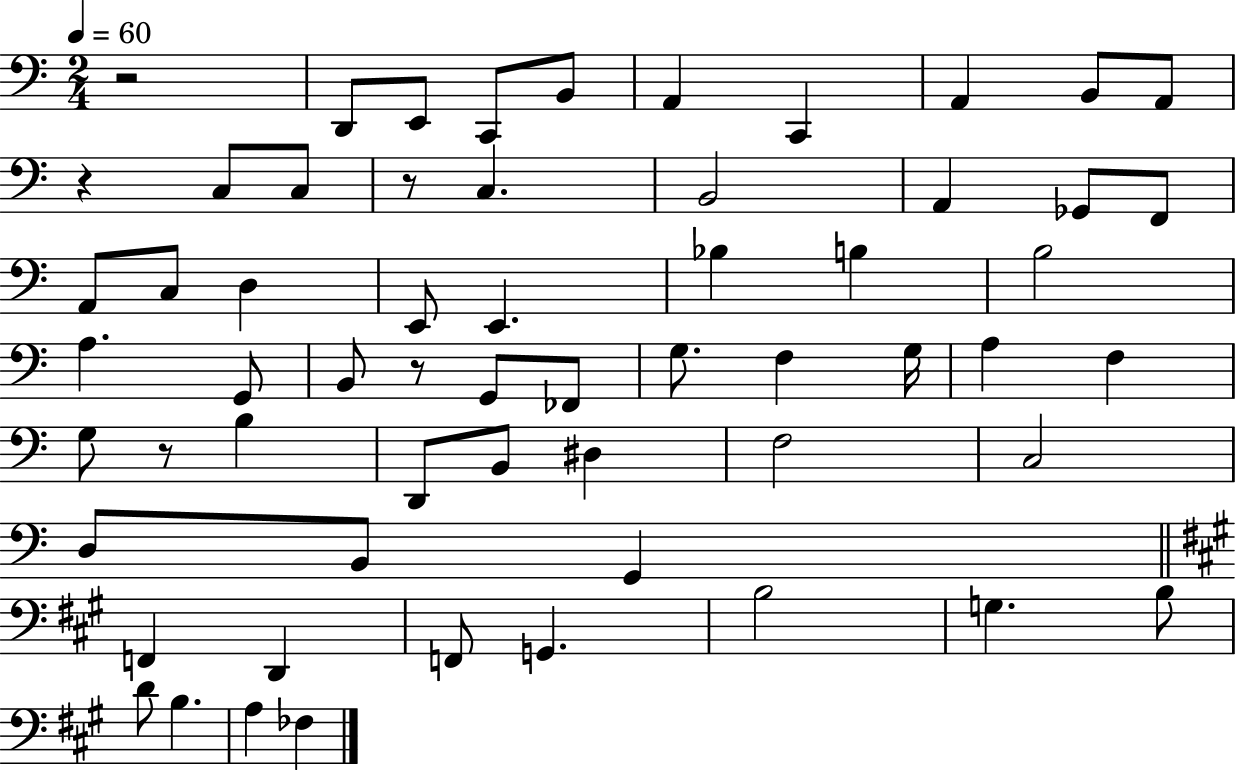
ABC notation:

X:1
T:
M:2/4
L:1/8
Q:1/4=60
K:C clef=bass
z4 | D,, E,, C,, B,, | A,,2 C,,2 | A,,2 B,, A,, |
z2 C, C, | z C,3 | B,,4 | A,,2 _G,, F,, |
A,, C, D,2 | E,, E,,3 | _B,2 =B,2 | B,4 |
A,3 G,, | B,, z G,, _F,, | G,3/2 F,2 G,/2 | A,2 F,2 |
G, z B,2 | D,, B,, ^D,2 | F,4 | C,4 |
D, B,, G,,2 ||
K:A clef=bass
=F,,2 D,,2 | =F,, =G,,3 | B,4 | =G,3 B, |
D B,3 | A,2 _F,2 |]